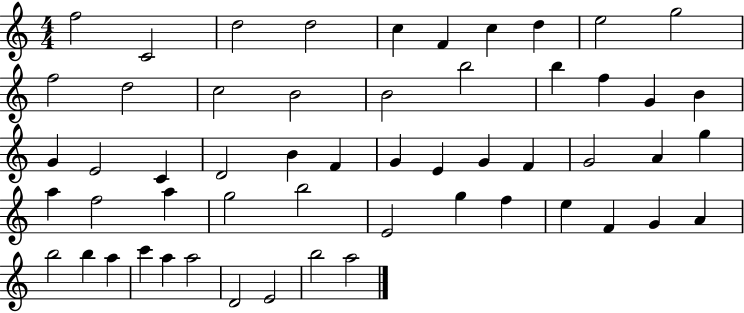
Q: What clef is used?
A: treble